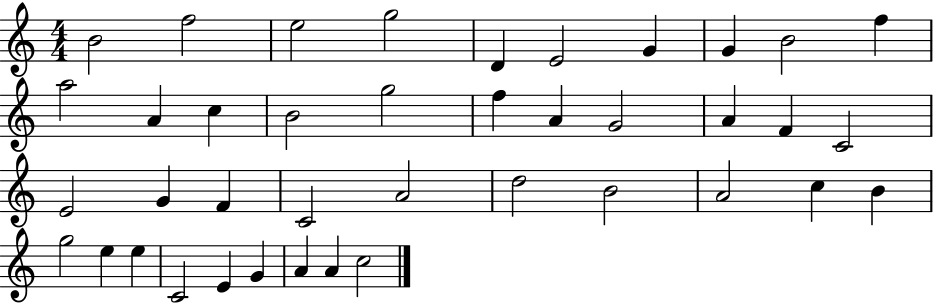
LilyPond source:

{
  \clef treble
  \numericTimeSignature
  \time 4/4
  \key c \major
  b'2 f''2 | e''2 g''2 | d'4 e'2 g'4 | g'4 b'2 f''4 | \break a''2 a'4 c''4 | b'2 g''2 | f''4 a'4 g'2 | a'4 f'4 c'2 | \break e'2 g'4 f'4 | c'2 a'2 | d''2 b'2 | a'2 c''4 b'4 | \break g''2 e''4 e''4 | c'2 e'4 g'4 | a'4 a'4 c''2 | \bar "|."
}